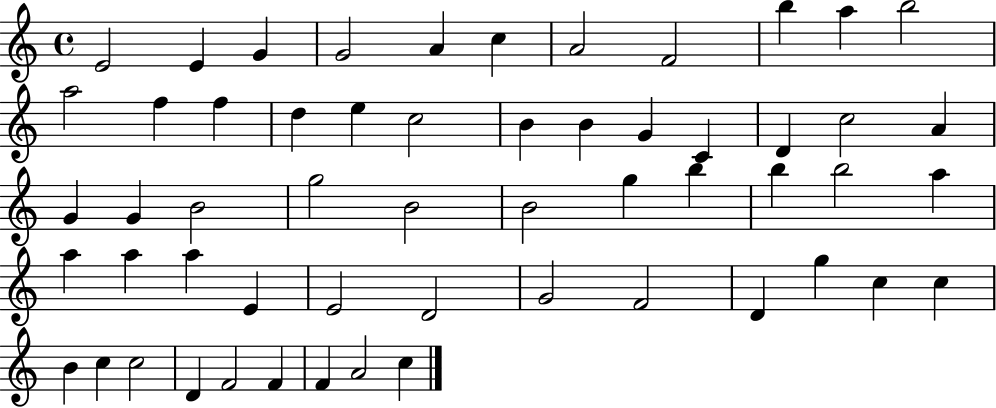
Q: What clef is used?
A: treble